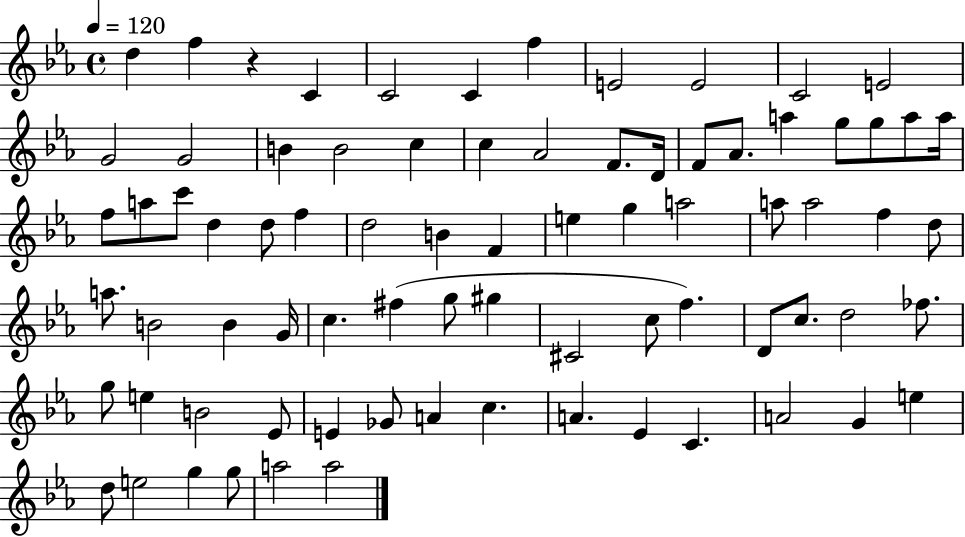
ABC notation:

X:1
T:
M:C
L:1/8
Q:1/4=120
K:Eb
d2 f2 z2 C2 | C4 C2 f2 | =E4 =E4 | C4 =E4 |
G4 G4 | =B2 =B4 c2 | c2 A4 F3/2 D/2 | F A3/2 =a2 g g =a =a/2 |
f =a c' d2 d f2 | d4 =B2 F2 | =e2 g2 =a4 | =a =a4 f2 d |
=a3/2 =B4 =B2 G/2 | c3 (^f2 g ^g2 | ^C4 =c f3) | D c3/2 d4 _f3/2 |
g =e2 =B4 _E | =E2 _G =A2 c3 | =A3 E2 C3 | =A4 G2 =e2 |
d =e4 g2 g | =a4 =a4 |]